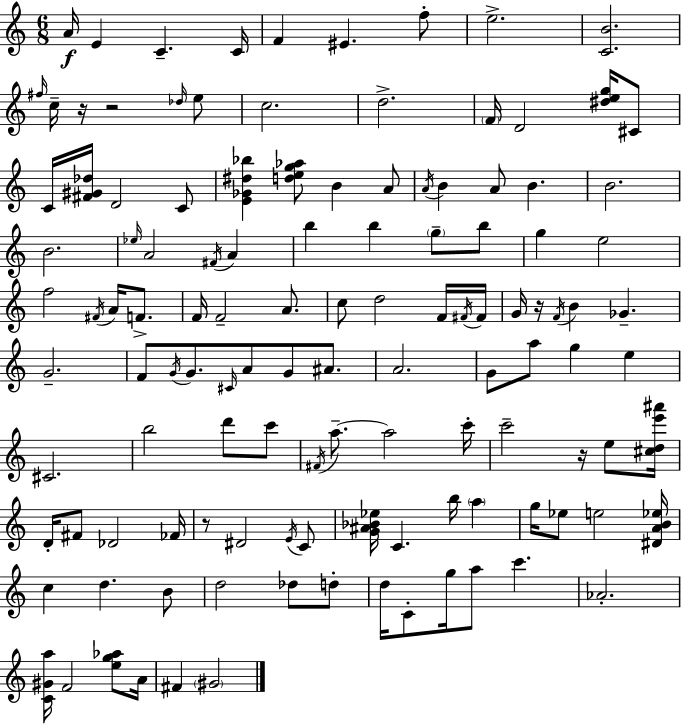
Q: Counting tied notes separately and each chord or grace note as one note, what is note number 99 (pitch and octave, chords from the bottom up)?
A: C5